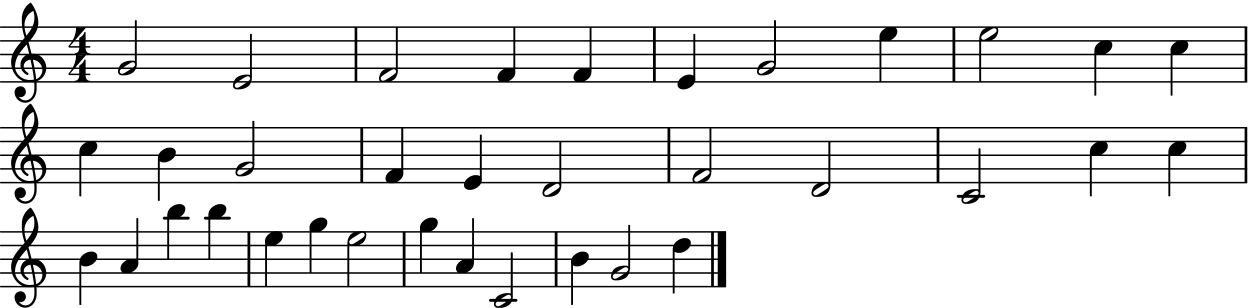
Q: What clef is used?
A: treble